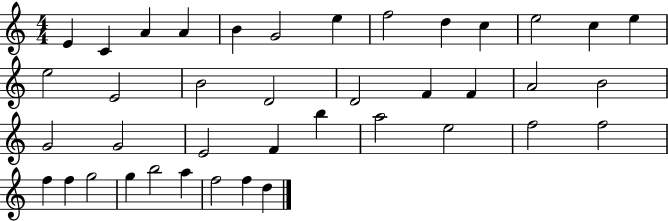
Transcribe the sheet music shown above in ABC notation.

X:1
T:
M:4/4
L:1/8
K:C
E2 C2 A2 A2 | B2 G4 e2 | f4 d2 c2 | e4 c2 e2 |
e4 E4 | B4 D4 | D4 F2 F2 | A4 B4 |
G4 G4 | E4 F2 b2 | a4 e4 | f4 f4 |
f2 f2 g4 | g2 b4 a2 | f4 f2 d2 |]